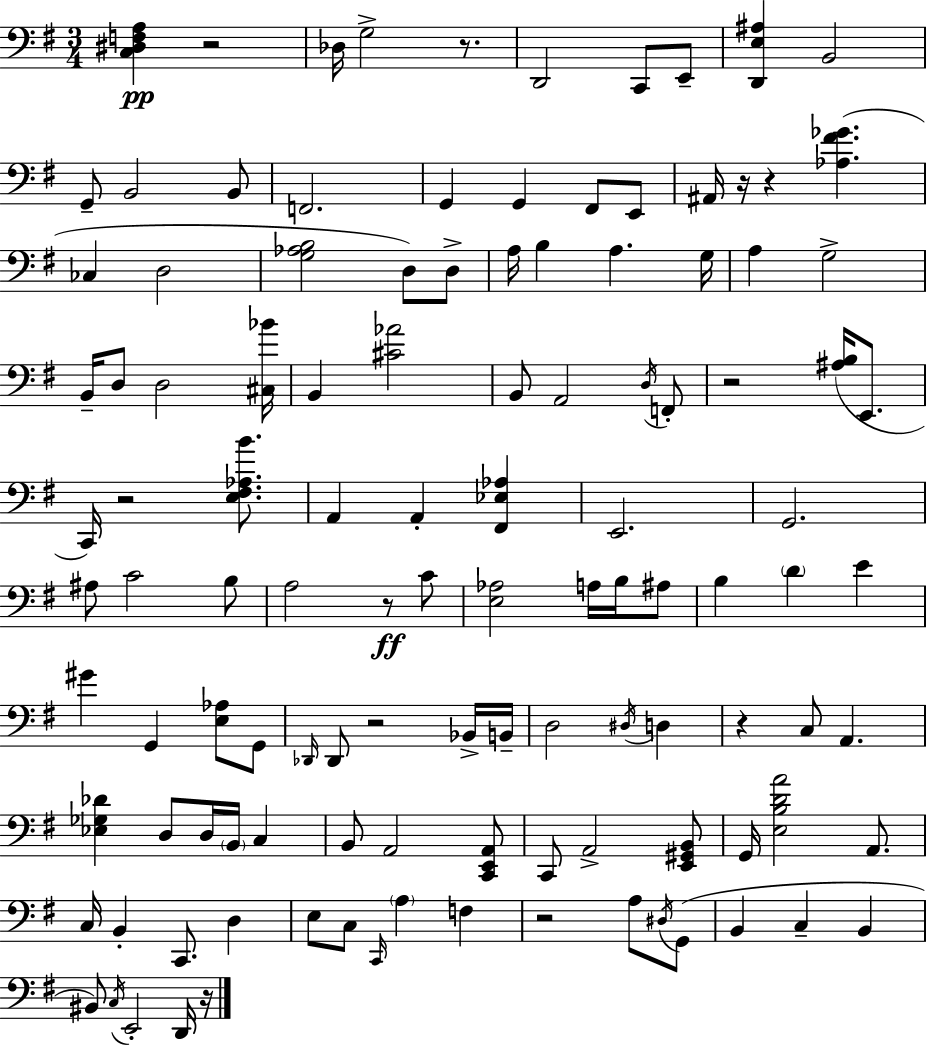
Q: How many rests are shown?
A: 11